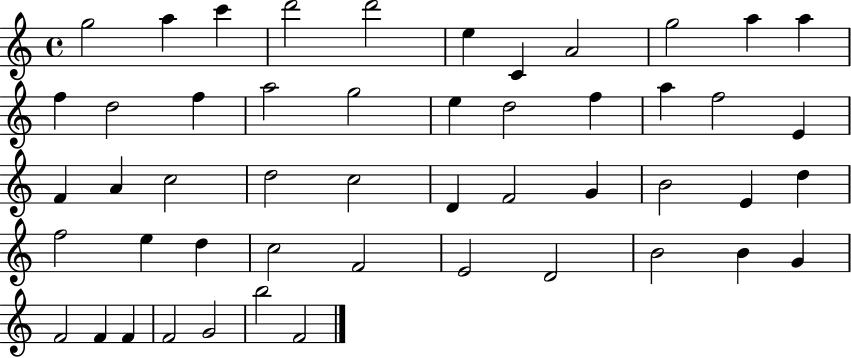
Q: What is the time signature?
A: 4/4